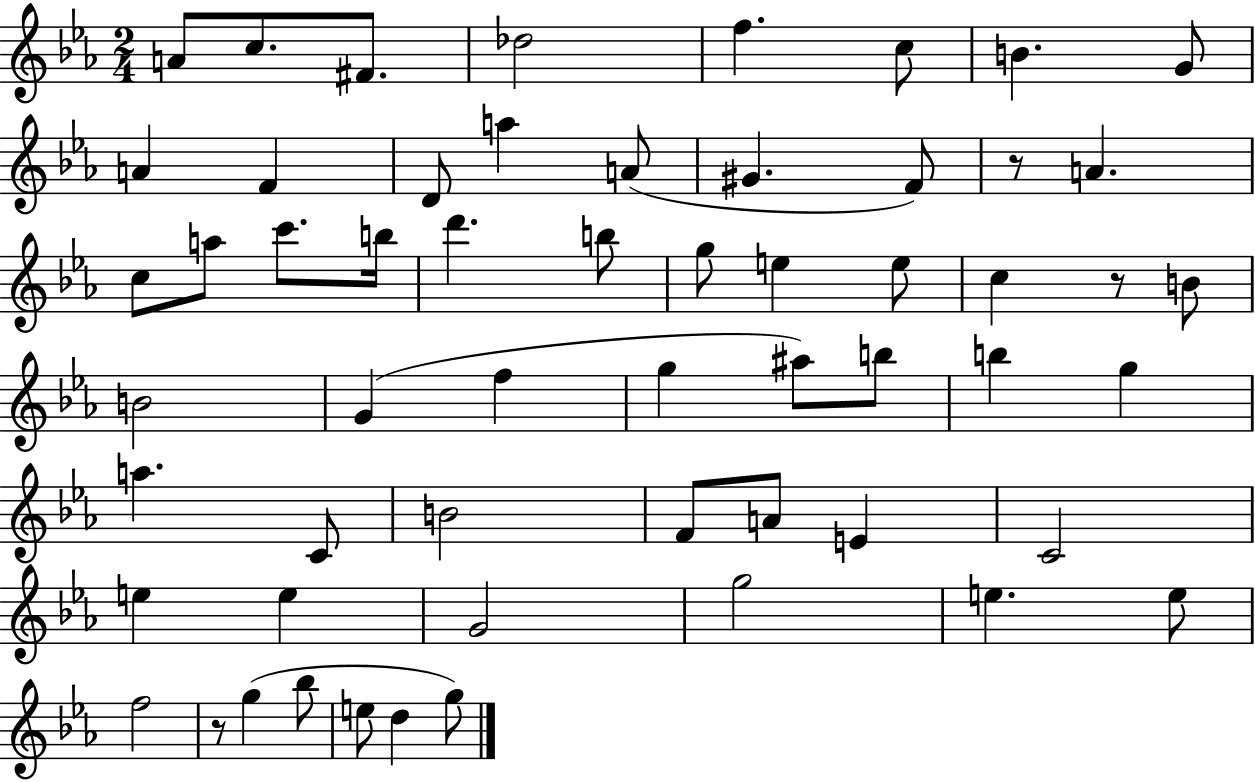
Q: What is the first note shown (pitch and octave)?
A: A4